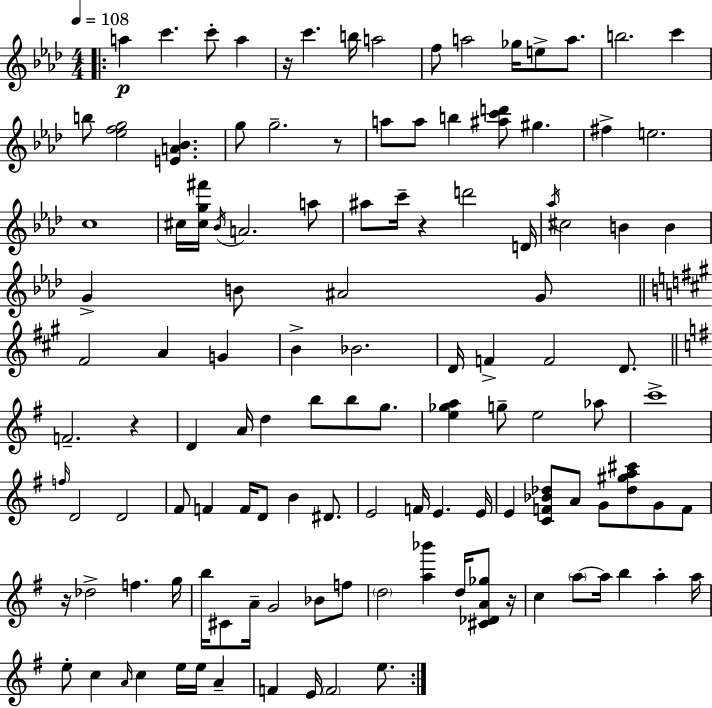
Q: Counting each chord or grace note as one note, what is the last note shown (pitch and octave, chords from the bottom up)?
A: E5